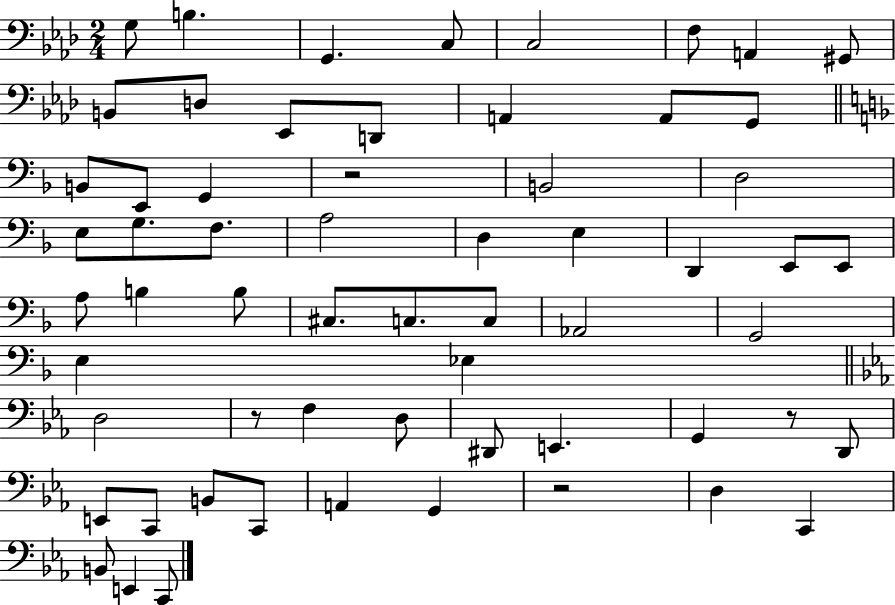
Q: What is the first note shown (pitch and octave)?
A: G3